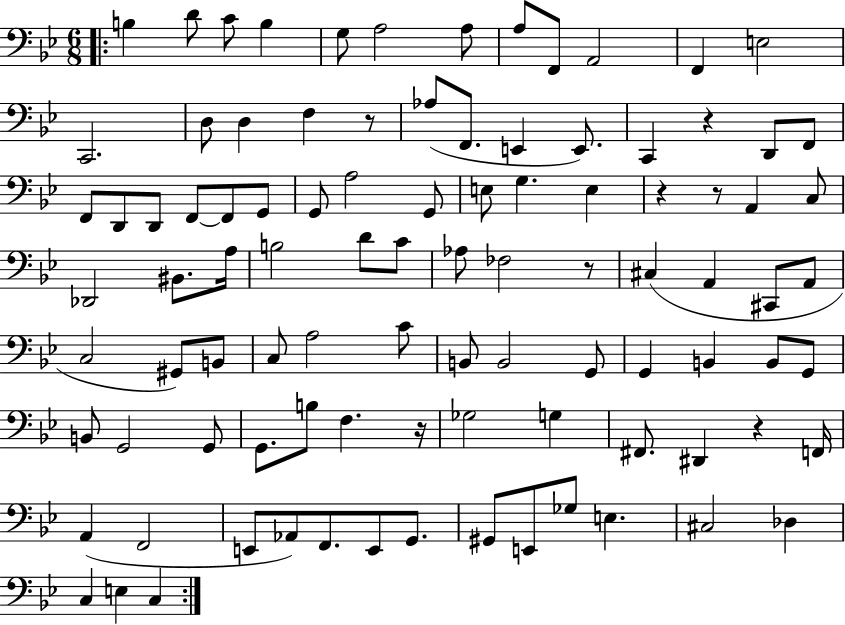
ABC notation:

X:1
T:
M:6/8
L:1/8
K:Bb clef=bass
|: =B,2 D C =B,2 | G, A,4 A, | A, F,, A,,4 | F,,2 =E,4 |
C,,6 | D, D,2 F,2 z | (_A, F,,3/2 =E,,2 =E,,3/2) | C,,2 z2 D,, F,, |
F,, D,, D,, F,,- F,, G,, | G,, A,4 G,, | =E, G,3 =E,2 | z2 z A,,2 C, |
_D,,4 ^B,,3/2 A,/2 | =B,4 D C | _A, _F,4 z | (^C,2 A,,2 ^C,, A,, |
C,4 ^G,,) =B,, | C, A,4 C | =B,, =B,,4 G,, | G,,2 =B,,2 =B,, G,, |
=B,, G,,4 G,, | G,,3/2 =B, F,3 z/2 | _G,4 =G,2 | ^F,,3/2 ^D,,2 z2 =F,,/2 |
(A,,2 F,,4 | =E,, _A,,) F,,3/2 =E,, G,,3/2 | ^G,, =E,, _G, =E,3 | ^C,4 _D,2 |
C,2 =E,2 C,2 :|